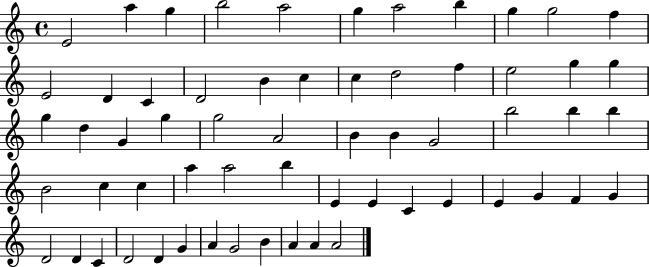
E4/h A5/q G5/q B5/h A5/h G5/q A5/h B5/q G5/q G5/h F5/q E4/h D4/q C4/q D4/h B4/q C5/q C5/q D5/h F5/q E5/h G5/q G5/q G5/q D5/q G4/q G5/q G5/h A4/h B4/q B4/q G4/h B5/h B5/q B5/q B4/h C5/q C5/q A5/q A5/h B5/q E4/q E4/q C4/q E4/q E4/q G4/q F4/q G4/q D4/h D4/q C4/q D4/h D4/q G4/q A4/q G4/h B4/q A4/q A4/q A4/h